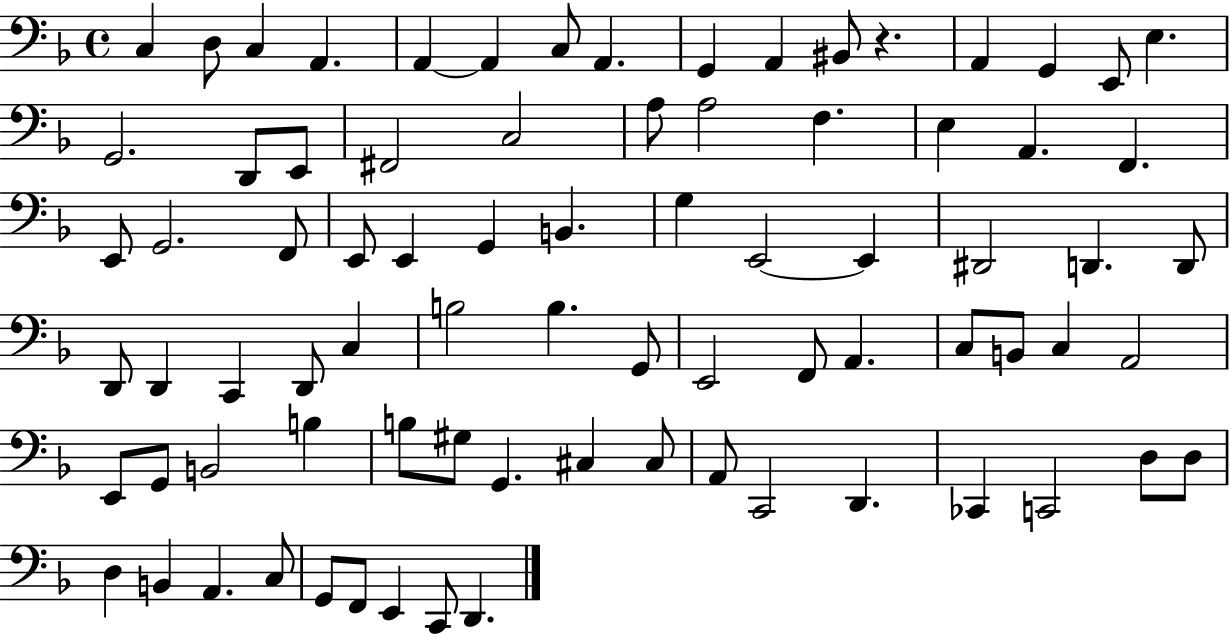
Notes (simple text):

C3/q D3/e C3/q A2/q. A2/q A2/q C3/e A2/q. G2/q A2/q B#2/e R/q. A2/q G2/q E2/e E3/q. G2/h. D2/e E2/e F#2/h C3/h A3/e A3/h F3/q. E3/q A2/q. F2/q. E2/e G2/h. F2/e E2/e E2/q G2/q B2/q. G3/q E2/h E2/q D#2/h D2/q. D2/e D2/e D2/q C2/q D2/e C3/q B3/h B3/q. G2/e E2/h F2/e A2/q. C3/e B2/e C3/q A2/h E2/e G2/e B2/h B3/q B3/e G#3/e G2/q. C#3/q C#3/e A2/e C2/h D2/q. Cb2/q C2/h D3/e D3/e D3/q B2/q A2/q. C3/e G2/e F2/e E2/q C2/e D2/q.